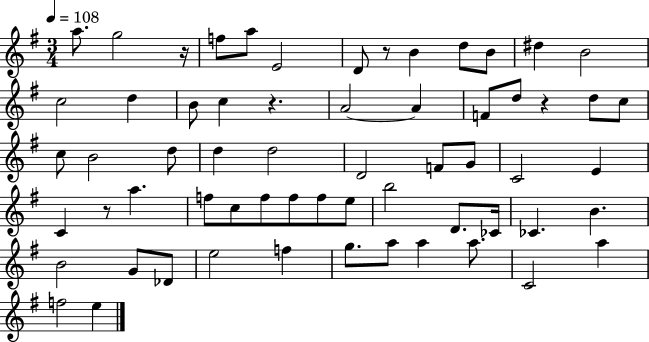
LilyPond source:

{
  \clef treble
  \numericTimeSignature
  \time 3/4
  \key g \major
  \tempo 4 = 108
  a''8. g''2 r16 | f''8 a''8 e'2 | d'8 r8 b'4 d''8 b'8 | dis''4 b'2 | \break c''2 d''4 | b'8 c''4 r4. | a'2~ a'4 | f'8 d''8 r4 d''8 c''8 | \break c''8 b'2 d''8 | d''4 d''2 | d'2 f'8 g'8 | c'2 e'4 | \break c'4 r8 a''4. | f''8 c''8 f''8 f''8 f''8 e''8 | b''2 d'8. ces'16 | ces'4. b'4. | \break b'2 g'8 des'8 | e''2 f''4 | g''8. a''8 a''4 a''8. | c'2 a''4 | \break f''2 e''4 | \bar "|."
}